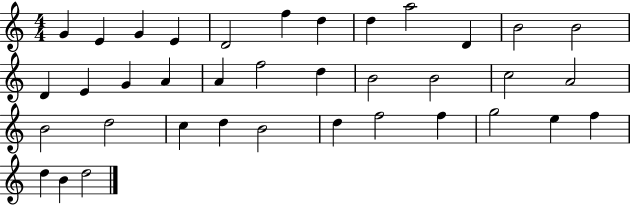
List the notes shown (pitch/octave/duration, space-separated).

G4/q E4/q G4/q E4/q D4/h F5/q D5/q D5/q A5/h D4/q B4/h B4/h D4/q E4/q G4/q A4/q A4/q F5/h D5/q B4/h B4/h C5/h A4/h B4/h D5/h C5/q D5/q B4/h D5/q F5/h F5/q G5/h E5/q F5/q D5/q B4/q D5/h